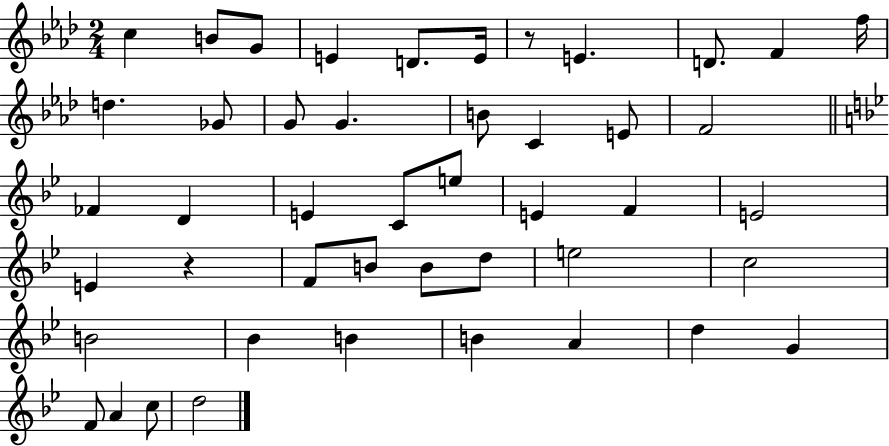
C5/q B4/e G4/e E4/q D4/e. E4/s R/e E4/q. D4/e. F4/q F5/s D5/q. Gb4/e G4/e G4/q. B4/e C4/q E4/e F4/h Fb4/q D4/q E4/q C4/e E5/e E4/q F4/q E4/h E4/q R/q F4/e B4/e B4/e D5/e E5/h C5/h B4/h Bb4/q B4/q B4/q A4/q D5/q G4/q F4/e A4/q C5/e D5/h